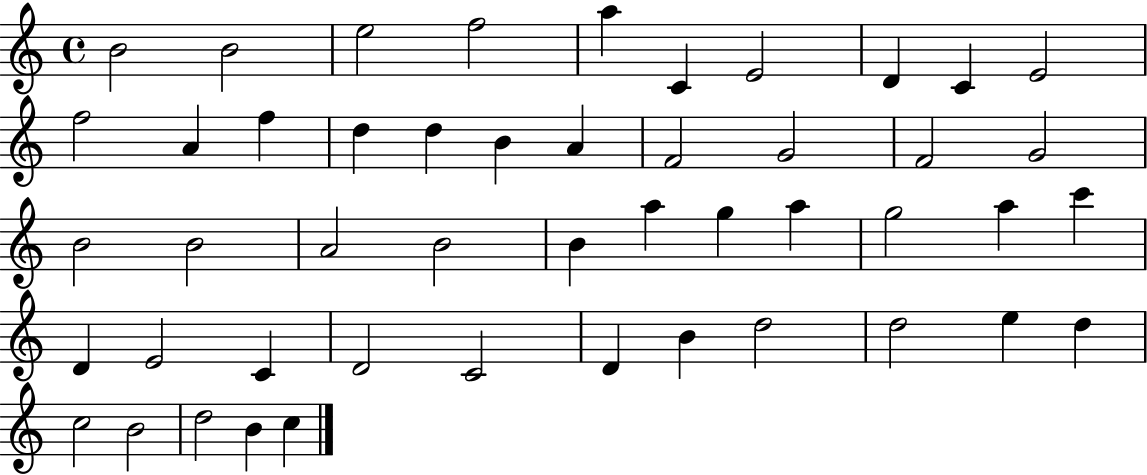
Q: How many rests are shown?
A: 0